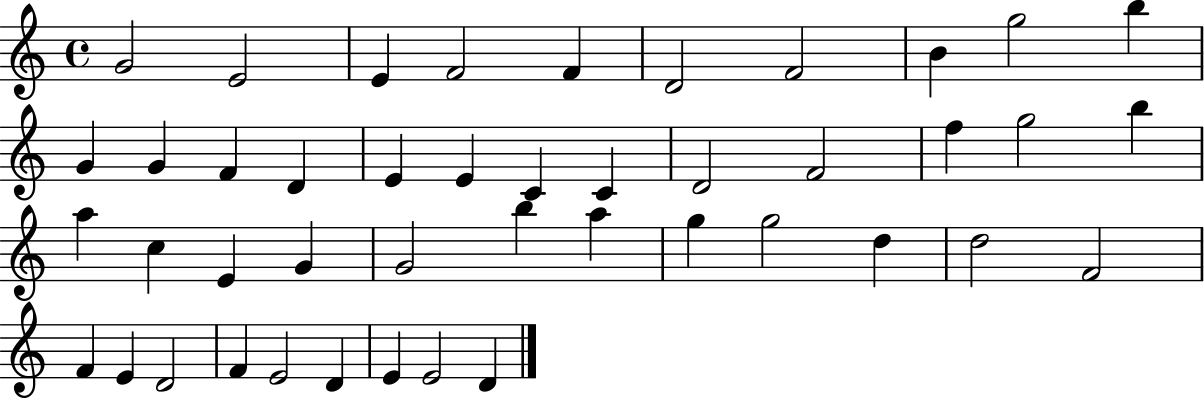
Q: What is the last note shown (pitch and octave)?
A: D4